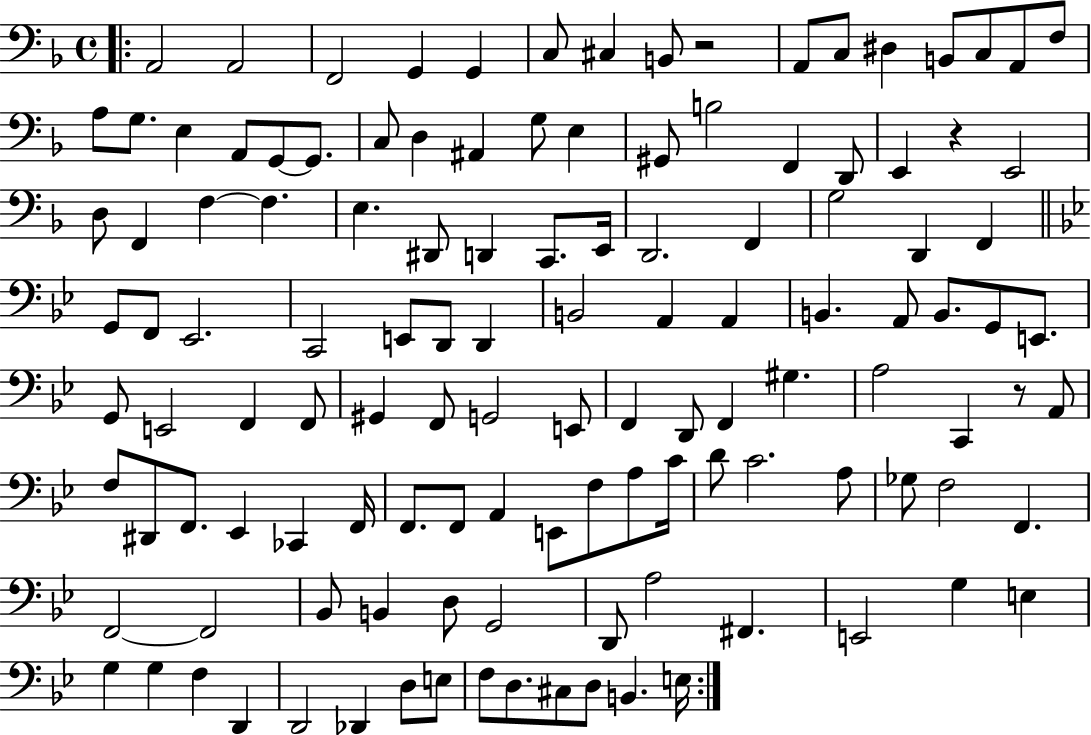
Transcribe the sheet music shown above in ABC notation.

X:1
T:
M:C
L:1/8
K:F clef=bass
|: A,,4 A,,4 | F,,4 G,,2 G,,2 | C, ^C,2 =B,, z4 | A,, C, ^D,2 =B,, C, A,, F, |
A, G,3/2 E,2 A,, G,,- G,,3/2 | C, D,2 ^A,,2 G, E,2 | ^G,, =B,4 F,,2 D,, | E,,2 z2 E,,4 |
D, F,,2 F,2- F,3 | E,3 ^D,, =D,,2 C,,3/2 E,,/2 | D,,6 F,,2 | G,4 D,,2 F,,2 ||
K:Bb clef=bass
G,, F,, E,,6 | C,,4 =E,, D,, D,,2 | =B,,4 A,,2 A,,2 | =B,,3 A,, =B,,3/2 G,, =E,,3/2 |
G,, =E,,4 F,,2 F,, | ^G,,2 F,, =G,,4 =E,, | F,,2 D,, F,,2 ^G,3 | A,4 C,,2 z A,, |
F, ^D,, F,,3/2 E,,2 _C,,2 F,,/2 | F,,3/2 F,, A,,2 =E,, F, A, C/2 | D C6 A, | _G, F,4 F,,3 |
F,,4- F,,4 | B,, =B,,2 D, G,,4 | D,, A,4 ^F,,3 | =E,,4 G,2 =E,2 |
G,2 G,2 F,2 D,,2 | D,,4 _D,,2 =D, =E, | F, D,3/2 ^C, D, =B,,3 =E,/2 :|